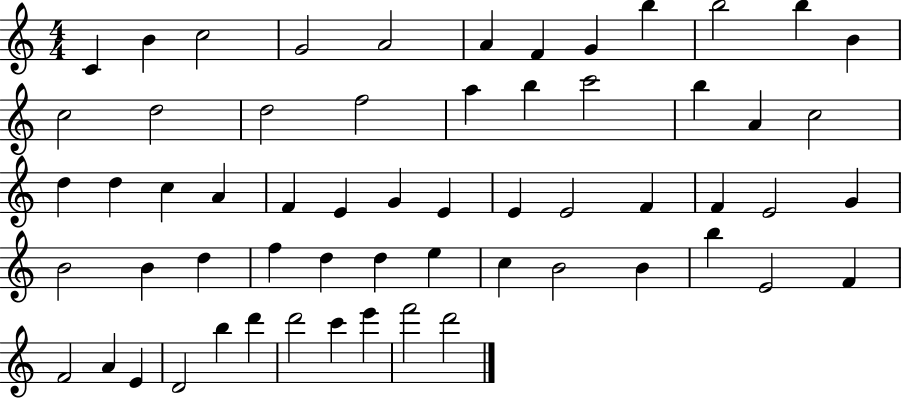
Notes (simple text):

C4/q B4/q C5/h G4/h A4/h A4/q F4/q G4/q B5/q B5/h B5/q B4/q C5/h D5/h D5/h F5/h A5/q B5/q C6/h B5/q A4/q C5/h D5/q D5/q C5/q A4/q F4/q E4/q G4/q E4/q E4/q E4/h F4/q F4/q E4/h G4/q B4/h B4/q D5/q F5/q D5/q D5/q E5/q C5/q B4/h B4/q B5/q E4/h F4/q F4/h A4/q E4/q D4/h B5/q D6/q D6/h C6/q E6/q F6/h D6/h